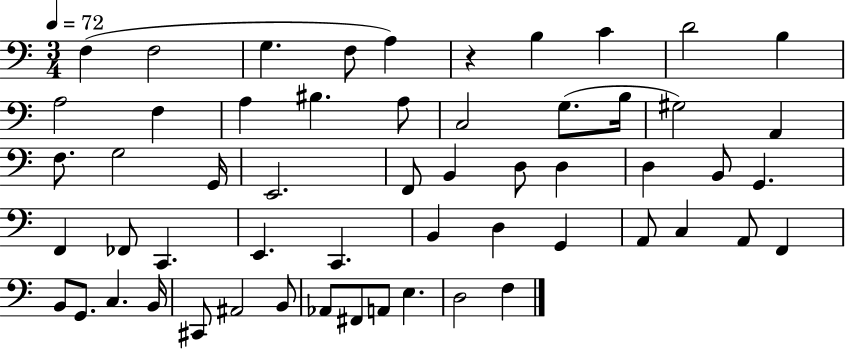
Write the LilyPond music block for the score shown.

{
  \clef bass
  \numericTimeSignature
  \time 3/4
  \key c \major
  \tempo 4 = 72
  f4( f2 | g4. f8 a4) | r4 b4 c'4 | d'2 b4 | \break a2 f4 | a4 bis4. a8 | c2 g8.( b16 | gis2) a,4 | \break f8. g2 g,16 | e,2. | f,8 b,4 d8 d4 | d4 b,8 g,4. | \break f,4 fes,8 c,4. | e,4. c,4. | b,4 d4 g,4 | a,8 c4 a,8 f,4 | \break b,8 g,8. c4. b,16 | cis,8 ais,2 b,8 | aes,8 fis,8 a,8 e4. | d2 f4 | \break \bar "|."
}